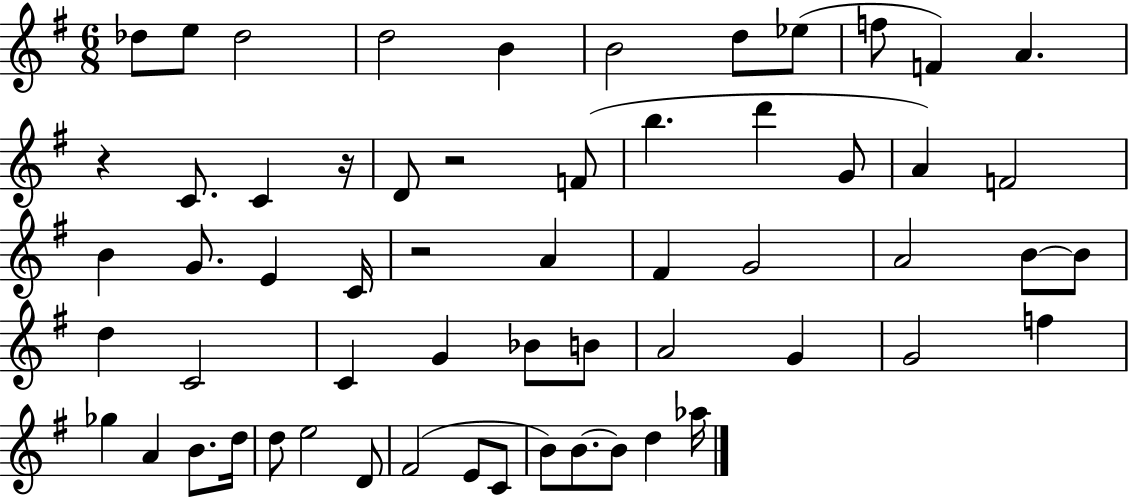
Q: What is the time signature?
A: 6/8